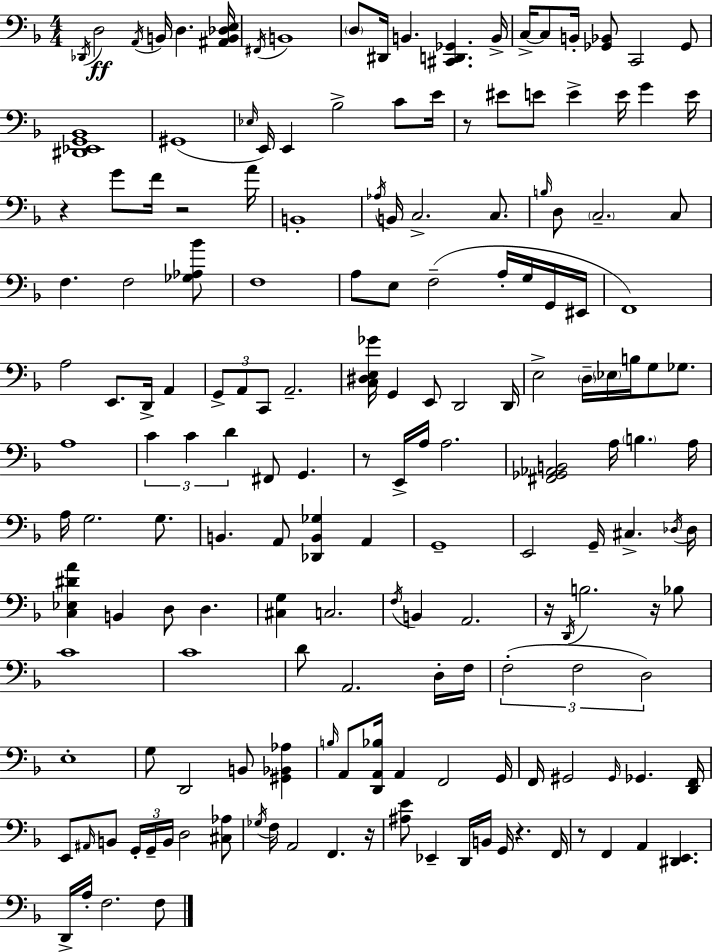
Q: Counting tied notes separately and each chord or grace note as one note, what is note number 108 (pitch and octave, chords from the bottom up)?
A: C3